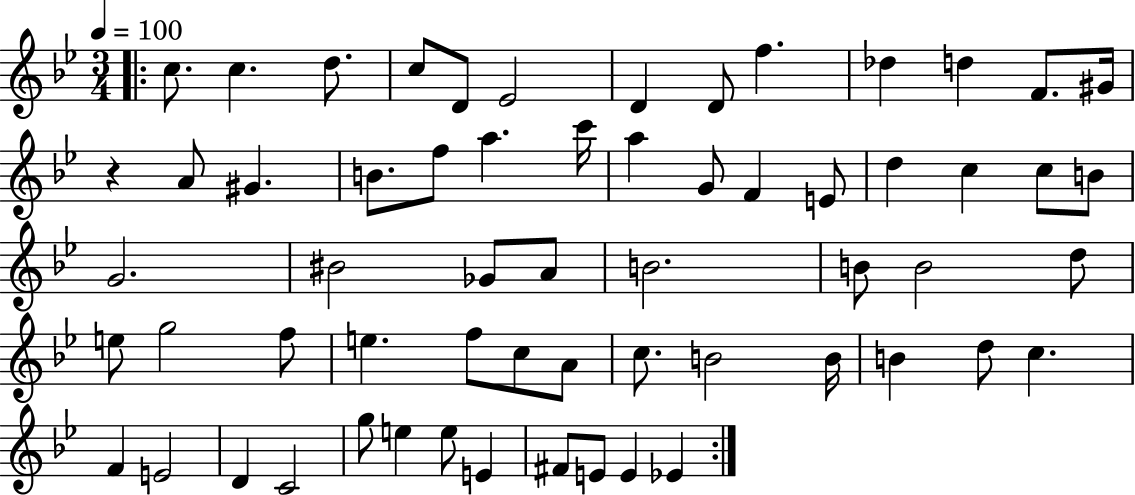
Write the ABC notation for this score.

X:1
T:
M:3/4
L:1/8
Q:1/4=100
K:Bb
|: c3/2 c3 d3/2 | c D E4 | D2 D f3 | _d2 =d2 F3/2 ^G/2 |
z2 A ^G3 | =B3/2 f a3 c'/2 | a2 G F2 =E | d2 c2 c =B |
G6 | ^B4 _G A | =B6 | =B =B4 d |
=e g4 f | =e3 f c A | c3/2 =B4 =B/2 | =B2 d c3 |
F2 =E4 | D2 C4 | g =e2 =e =E2 | ^F =E =E2 _E2 :|